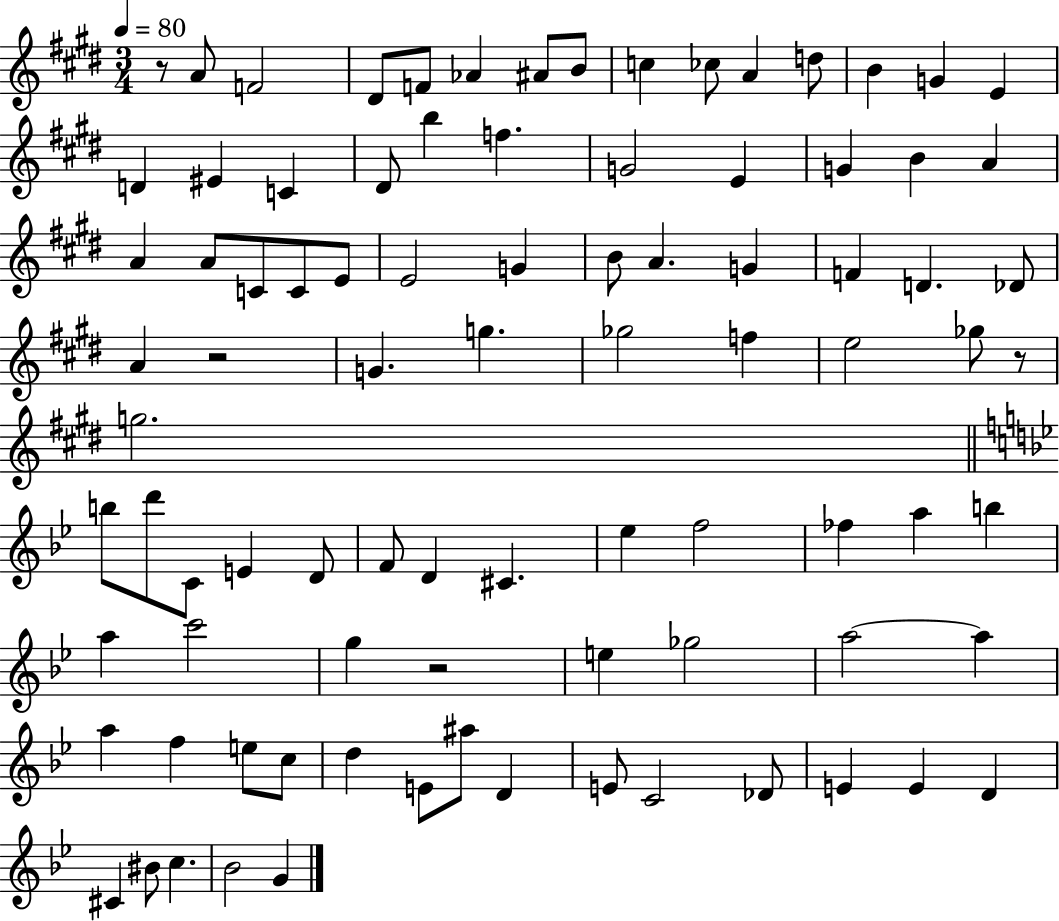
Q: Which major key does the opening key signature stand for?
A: E major